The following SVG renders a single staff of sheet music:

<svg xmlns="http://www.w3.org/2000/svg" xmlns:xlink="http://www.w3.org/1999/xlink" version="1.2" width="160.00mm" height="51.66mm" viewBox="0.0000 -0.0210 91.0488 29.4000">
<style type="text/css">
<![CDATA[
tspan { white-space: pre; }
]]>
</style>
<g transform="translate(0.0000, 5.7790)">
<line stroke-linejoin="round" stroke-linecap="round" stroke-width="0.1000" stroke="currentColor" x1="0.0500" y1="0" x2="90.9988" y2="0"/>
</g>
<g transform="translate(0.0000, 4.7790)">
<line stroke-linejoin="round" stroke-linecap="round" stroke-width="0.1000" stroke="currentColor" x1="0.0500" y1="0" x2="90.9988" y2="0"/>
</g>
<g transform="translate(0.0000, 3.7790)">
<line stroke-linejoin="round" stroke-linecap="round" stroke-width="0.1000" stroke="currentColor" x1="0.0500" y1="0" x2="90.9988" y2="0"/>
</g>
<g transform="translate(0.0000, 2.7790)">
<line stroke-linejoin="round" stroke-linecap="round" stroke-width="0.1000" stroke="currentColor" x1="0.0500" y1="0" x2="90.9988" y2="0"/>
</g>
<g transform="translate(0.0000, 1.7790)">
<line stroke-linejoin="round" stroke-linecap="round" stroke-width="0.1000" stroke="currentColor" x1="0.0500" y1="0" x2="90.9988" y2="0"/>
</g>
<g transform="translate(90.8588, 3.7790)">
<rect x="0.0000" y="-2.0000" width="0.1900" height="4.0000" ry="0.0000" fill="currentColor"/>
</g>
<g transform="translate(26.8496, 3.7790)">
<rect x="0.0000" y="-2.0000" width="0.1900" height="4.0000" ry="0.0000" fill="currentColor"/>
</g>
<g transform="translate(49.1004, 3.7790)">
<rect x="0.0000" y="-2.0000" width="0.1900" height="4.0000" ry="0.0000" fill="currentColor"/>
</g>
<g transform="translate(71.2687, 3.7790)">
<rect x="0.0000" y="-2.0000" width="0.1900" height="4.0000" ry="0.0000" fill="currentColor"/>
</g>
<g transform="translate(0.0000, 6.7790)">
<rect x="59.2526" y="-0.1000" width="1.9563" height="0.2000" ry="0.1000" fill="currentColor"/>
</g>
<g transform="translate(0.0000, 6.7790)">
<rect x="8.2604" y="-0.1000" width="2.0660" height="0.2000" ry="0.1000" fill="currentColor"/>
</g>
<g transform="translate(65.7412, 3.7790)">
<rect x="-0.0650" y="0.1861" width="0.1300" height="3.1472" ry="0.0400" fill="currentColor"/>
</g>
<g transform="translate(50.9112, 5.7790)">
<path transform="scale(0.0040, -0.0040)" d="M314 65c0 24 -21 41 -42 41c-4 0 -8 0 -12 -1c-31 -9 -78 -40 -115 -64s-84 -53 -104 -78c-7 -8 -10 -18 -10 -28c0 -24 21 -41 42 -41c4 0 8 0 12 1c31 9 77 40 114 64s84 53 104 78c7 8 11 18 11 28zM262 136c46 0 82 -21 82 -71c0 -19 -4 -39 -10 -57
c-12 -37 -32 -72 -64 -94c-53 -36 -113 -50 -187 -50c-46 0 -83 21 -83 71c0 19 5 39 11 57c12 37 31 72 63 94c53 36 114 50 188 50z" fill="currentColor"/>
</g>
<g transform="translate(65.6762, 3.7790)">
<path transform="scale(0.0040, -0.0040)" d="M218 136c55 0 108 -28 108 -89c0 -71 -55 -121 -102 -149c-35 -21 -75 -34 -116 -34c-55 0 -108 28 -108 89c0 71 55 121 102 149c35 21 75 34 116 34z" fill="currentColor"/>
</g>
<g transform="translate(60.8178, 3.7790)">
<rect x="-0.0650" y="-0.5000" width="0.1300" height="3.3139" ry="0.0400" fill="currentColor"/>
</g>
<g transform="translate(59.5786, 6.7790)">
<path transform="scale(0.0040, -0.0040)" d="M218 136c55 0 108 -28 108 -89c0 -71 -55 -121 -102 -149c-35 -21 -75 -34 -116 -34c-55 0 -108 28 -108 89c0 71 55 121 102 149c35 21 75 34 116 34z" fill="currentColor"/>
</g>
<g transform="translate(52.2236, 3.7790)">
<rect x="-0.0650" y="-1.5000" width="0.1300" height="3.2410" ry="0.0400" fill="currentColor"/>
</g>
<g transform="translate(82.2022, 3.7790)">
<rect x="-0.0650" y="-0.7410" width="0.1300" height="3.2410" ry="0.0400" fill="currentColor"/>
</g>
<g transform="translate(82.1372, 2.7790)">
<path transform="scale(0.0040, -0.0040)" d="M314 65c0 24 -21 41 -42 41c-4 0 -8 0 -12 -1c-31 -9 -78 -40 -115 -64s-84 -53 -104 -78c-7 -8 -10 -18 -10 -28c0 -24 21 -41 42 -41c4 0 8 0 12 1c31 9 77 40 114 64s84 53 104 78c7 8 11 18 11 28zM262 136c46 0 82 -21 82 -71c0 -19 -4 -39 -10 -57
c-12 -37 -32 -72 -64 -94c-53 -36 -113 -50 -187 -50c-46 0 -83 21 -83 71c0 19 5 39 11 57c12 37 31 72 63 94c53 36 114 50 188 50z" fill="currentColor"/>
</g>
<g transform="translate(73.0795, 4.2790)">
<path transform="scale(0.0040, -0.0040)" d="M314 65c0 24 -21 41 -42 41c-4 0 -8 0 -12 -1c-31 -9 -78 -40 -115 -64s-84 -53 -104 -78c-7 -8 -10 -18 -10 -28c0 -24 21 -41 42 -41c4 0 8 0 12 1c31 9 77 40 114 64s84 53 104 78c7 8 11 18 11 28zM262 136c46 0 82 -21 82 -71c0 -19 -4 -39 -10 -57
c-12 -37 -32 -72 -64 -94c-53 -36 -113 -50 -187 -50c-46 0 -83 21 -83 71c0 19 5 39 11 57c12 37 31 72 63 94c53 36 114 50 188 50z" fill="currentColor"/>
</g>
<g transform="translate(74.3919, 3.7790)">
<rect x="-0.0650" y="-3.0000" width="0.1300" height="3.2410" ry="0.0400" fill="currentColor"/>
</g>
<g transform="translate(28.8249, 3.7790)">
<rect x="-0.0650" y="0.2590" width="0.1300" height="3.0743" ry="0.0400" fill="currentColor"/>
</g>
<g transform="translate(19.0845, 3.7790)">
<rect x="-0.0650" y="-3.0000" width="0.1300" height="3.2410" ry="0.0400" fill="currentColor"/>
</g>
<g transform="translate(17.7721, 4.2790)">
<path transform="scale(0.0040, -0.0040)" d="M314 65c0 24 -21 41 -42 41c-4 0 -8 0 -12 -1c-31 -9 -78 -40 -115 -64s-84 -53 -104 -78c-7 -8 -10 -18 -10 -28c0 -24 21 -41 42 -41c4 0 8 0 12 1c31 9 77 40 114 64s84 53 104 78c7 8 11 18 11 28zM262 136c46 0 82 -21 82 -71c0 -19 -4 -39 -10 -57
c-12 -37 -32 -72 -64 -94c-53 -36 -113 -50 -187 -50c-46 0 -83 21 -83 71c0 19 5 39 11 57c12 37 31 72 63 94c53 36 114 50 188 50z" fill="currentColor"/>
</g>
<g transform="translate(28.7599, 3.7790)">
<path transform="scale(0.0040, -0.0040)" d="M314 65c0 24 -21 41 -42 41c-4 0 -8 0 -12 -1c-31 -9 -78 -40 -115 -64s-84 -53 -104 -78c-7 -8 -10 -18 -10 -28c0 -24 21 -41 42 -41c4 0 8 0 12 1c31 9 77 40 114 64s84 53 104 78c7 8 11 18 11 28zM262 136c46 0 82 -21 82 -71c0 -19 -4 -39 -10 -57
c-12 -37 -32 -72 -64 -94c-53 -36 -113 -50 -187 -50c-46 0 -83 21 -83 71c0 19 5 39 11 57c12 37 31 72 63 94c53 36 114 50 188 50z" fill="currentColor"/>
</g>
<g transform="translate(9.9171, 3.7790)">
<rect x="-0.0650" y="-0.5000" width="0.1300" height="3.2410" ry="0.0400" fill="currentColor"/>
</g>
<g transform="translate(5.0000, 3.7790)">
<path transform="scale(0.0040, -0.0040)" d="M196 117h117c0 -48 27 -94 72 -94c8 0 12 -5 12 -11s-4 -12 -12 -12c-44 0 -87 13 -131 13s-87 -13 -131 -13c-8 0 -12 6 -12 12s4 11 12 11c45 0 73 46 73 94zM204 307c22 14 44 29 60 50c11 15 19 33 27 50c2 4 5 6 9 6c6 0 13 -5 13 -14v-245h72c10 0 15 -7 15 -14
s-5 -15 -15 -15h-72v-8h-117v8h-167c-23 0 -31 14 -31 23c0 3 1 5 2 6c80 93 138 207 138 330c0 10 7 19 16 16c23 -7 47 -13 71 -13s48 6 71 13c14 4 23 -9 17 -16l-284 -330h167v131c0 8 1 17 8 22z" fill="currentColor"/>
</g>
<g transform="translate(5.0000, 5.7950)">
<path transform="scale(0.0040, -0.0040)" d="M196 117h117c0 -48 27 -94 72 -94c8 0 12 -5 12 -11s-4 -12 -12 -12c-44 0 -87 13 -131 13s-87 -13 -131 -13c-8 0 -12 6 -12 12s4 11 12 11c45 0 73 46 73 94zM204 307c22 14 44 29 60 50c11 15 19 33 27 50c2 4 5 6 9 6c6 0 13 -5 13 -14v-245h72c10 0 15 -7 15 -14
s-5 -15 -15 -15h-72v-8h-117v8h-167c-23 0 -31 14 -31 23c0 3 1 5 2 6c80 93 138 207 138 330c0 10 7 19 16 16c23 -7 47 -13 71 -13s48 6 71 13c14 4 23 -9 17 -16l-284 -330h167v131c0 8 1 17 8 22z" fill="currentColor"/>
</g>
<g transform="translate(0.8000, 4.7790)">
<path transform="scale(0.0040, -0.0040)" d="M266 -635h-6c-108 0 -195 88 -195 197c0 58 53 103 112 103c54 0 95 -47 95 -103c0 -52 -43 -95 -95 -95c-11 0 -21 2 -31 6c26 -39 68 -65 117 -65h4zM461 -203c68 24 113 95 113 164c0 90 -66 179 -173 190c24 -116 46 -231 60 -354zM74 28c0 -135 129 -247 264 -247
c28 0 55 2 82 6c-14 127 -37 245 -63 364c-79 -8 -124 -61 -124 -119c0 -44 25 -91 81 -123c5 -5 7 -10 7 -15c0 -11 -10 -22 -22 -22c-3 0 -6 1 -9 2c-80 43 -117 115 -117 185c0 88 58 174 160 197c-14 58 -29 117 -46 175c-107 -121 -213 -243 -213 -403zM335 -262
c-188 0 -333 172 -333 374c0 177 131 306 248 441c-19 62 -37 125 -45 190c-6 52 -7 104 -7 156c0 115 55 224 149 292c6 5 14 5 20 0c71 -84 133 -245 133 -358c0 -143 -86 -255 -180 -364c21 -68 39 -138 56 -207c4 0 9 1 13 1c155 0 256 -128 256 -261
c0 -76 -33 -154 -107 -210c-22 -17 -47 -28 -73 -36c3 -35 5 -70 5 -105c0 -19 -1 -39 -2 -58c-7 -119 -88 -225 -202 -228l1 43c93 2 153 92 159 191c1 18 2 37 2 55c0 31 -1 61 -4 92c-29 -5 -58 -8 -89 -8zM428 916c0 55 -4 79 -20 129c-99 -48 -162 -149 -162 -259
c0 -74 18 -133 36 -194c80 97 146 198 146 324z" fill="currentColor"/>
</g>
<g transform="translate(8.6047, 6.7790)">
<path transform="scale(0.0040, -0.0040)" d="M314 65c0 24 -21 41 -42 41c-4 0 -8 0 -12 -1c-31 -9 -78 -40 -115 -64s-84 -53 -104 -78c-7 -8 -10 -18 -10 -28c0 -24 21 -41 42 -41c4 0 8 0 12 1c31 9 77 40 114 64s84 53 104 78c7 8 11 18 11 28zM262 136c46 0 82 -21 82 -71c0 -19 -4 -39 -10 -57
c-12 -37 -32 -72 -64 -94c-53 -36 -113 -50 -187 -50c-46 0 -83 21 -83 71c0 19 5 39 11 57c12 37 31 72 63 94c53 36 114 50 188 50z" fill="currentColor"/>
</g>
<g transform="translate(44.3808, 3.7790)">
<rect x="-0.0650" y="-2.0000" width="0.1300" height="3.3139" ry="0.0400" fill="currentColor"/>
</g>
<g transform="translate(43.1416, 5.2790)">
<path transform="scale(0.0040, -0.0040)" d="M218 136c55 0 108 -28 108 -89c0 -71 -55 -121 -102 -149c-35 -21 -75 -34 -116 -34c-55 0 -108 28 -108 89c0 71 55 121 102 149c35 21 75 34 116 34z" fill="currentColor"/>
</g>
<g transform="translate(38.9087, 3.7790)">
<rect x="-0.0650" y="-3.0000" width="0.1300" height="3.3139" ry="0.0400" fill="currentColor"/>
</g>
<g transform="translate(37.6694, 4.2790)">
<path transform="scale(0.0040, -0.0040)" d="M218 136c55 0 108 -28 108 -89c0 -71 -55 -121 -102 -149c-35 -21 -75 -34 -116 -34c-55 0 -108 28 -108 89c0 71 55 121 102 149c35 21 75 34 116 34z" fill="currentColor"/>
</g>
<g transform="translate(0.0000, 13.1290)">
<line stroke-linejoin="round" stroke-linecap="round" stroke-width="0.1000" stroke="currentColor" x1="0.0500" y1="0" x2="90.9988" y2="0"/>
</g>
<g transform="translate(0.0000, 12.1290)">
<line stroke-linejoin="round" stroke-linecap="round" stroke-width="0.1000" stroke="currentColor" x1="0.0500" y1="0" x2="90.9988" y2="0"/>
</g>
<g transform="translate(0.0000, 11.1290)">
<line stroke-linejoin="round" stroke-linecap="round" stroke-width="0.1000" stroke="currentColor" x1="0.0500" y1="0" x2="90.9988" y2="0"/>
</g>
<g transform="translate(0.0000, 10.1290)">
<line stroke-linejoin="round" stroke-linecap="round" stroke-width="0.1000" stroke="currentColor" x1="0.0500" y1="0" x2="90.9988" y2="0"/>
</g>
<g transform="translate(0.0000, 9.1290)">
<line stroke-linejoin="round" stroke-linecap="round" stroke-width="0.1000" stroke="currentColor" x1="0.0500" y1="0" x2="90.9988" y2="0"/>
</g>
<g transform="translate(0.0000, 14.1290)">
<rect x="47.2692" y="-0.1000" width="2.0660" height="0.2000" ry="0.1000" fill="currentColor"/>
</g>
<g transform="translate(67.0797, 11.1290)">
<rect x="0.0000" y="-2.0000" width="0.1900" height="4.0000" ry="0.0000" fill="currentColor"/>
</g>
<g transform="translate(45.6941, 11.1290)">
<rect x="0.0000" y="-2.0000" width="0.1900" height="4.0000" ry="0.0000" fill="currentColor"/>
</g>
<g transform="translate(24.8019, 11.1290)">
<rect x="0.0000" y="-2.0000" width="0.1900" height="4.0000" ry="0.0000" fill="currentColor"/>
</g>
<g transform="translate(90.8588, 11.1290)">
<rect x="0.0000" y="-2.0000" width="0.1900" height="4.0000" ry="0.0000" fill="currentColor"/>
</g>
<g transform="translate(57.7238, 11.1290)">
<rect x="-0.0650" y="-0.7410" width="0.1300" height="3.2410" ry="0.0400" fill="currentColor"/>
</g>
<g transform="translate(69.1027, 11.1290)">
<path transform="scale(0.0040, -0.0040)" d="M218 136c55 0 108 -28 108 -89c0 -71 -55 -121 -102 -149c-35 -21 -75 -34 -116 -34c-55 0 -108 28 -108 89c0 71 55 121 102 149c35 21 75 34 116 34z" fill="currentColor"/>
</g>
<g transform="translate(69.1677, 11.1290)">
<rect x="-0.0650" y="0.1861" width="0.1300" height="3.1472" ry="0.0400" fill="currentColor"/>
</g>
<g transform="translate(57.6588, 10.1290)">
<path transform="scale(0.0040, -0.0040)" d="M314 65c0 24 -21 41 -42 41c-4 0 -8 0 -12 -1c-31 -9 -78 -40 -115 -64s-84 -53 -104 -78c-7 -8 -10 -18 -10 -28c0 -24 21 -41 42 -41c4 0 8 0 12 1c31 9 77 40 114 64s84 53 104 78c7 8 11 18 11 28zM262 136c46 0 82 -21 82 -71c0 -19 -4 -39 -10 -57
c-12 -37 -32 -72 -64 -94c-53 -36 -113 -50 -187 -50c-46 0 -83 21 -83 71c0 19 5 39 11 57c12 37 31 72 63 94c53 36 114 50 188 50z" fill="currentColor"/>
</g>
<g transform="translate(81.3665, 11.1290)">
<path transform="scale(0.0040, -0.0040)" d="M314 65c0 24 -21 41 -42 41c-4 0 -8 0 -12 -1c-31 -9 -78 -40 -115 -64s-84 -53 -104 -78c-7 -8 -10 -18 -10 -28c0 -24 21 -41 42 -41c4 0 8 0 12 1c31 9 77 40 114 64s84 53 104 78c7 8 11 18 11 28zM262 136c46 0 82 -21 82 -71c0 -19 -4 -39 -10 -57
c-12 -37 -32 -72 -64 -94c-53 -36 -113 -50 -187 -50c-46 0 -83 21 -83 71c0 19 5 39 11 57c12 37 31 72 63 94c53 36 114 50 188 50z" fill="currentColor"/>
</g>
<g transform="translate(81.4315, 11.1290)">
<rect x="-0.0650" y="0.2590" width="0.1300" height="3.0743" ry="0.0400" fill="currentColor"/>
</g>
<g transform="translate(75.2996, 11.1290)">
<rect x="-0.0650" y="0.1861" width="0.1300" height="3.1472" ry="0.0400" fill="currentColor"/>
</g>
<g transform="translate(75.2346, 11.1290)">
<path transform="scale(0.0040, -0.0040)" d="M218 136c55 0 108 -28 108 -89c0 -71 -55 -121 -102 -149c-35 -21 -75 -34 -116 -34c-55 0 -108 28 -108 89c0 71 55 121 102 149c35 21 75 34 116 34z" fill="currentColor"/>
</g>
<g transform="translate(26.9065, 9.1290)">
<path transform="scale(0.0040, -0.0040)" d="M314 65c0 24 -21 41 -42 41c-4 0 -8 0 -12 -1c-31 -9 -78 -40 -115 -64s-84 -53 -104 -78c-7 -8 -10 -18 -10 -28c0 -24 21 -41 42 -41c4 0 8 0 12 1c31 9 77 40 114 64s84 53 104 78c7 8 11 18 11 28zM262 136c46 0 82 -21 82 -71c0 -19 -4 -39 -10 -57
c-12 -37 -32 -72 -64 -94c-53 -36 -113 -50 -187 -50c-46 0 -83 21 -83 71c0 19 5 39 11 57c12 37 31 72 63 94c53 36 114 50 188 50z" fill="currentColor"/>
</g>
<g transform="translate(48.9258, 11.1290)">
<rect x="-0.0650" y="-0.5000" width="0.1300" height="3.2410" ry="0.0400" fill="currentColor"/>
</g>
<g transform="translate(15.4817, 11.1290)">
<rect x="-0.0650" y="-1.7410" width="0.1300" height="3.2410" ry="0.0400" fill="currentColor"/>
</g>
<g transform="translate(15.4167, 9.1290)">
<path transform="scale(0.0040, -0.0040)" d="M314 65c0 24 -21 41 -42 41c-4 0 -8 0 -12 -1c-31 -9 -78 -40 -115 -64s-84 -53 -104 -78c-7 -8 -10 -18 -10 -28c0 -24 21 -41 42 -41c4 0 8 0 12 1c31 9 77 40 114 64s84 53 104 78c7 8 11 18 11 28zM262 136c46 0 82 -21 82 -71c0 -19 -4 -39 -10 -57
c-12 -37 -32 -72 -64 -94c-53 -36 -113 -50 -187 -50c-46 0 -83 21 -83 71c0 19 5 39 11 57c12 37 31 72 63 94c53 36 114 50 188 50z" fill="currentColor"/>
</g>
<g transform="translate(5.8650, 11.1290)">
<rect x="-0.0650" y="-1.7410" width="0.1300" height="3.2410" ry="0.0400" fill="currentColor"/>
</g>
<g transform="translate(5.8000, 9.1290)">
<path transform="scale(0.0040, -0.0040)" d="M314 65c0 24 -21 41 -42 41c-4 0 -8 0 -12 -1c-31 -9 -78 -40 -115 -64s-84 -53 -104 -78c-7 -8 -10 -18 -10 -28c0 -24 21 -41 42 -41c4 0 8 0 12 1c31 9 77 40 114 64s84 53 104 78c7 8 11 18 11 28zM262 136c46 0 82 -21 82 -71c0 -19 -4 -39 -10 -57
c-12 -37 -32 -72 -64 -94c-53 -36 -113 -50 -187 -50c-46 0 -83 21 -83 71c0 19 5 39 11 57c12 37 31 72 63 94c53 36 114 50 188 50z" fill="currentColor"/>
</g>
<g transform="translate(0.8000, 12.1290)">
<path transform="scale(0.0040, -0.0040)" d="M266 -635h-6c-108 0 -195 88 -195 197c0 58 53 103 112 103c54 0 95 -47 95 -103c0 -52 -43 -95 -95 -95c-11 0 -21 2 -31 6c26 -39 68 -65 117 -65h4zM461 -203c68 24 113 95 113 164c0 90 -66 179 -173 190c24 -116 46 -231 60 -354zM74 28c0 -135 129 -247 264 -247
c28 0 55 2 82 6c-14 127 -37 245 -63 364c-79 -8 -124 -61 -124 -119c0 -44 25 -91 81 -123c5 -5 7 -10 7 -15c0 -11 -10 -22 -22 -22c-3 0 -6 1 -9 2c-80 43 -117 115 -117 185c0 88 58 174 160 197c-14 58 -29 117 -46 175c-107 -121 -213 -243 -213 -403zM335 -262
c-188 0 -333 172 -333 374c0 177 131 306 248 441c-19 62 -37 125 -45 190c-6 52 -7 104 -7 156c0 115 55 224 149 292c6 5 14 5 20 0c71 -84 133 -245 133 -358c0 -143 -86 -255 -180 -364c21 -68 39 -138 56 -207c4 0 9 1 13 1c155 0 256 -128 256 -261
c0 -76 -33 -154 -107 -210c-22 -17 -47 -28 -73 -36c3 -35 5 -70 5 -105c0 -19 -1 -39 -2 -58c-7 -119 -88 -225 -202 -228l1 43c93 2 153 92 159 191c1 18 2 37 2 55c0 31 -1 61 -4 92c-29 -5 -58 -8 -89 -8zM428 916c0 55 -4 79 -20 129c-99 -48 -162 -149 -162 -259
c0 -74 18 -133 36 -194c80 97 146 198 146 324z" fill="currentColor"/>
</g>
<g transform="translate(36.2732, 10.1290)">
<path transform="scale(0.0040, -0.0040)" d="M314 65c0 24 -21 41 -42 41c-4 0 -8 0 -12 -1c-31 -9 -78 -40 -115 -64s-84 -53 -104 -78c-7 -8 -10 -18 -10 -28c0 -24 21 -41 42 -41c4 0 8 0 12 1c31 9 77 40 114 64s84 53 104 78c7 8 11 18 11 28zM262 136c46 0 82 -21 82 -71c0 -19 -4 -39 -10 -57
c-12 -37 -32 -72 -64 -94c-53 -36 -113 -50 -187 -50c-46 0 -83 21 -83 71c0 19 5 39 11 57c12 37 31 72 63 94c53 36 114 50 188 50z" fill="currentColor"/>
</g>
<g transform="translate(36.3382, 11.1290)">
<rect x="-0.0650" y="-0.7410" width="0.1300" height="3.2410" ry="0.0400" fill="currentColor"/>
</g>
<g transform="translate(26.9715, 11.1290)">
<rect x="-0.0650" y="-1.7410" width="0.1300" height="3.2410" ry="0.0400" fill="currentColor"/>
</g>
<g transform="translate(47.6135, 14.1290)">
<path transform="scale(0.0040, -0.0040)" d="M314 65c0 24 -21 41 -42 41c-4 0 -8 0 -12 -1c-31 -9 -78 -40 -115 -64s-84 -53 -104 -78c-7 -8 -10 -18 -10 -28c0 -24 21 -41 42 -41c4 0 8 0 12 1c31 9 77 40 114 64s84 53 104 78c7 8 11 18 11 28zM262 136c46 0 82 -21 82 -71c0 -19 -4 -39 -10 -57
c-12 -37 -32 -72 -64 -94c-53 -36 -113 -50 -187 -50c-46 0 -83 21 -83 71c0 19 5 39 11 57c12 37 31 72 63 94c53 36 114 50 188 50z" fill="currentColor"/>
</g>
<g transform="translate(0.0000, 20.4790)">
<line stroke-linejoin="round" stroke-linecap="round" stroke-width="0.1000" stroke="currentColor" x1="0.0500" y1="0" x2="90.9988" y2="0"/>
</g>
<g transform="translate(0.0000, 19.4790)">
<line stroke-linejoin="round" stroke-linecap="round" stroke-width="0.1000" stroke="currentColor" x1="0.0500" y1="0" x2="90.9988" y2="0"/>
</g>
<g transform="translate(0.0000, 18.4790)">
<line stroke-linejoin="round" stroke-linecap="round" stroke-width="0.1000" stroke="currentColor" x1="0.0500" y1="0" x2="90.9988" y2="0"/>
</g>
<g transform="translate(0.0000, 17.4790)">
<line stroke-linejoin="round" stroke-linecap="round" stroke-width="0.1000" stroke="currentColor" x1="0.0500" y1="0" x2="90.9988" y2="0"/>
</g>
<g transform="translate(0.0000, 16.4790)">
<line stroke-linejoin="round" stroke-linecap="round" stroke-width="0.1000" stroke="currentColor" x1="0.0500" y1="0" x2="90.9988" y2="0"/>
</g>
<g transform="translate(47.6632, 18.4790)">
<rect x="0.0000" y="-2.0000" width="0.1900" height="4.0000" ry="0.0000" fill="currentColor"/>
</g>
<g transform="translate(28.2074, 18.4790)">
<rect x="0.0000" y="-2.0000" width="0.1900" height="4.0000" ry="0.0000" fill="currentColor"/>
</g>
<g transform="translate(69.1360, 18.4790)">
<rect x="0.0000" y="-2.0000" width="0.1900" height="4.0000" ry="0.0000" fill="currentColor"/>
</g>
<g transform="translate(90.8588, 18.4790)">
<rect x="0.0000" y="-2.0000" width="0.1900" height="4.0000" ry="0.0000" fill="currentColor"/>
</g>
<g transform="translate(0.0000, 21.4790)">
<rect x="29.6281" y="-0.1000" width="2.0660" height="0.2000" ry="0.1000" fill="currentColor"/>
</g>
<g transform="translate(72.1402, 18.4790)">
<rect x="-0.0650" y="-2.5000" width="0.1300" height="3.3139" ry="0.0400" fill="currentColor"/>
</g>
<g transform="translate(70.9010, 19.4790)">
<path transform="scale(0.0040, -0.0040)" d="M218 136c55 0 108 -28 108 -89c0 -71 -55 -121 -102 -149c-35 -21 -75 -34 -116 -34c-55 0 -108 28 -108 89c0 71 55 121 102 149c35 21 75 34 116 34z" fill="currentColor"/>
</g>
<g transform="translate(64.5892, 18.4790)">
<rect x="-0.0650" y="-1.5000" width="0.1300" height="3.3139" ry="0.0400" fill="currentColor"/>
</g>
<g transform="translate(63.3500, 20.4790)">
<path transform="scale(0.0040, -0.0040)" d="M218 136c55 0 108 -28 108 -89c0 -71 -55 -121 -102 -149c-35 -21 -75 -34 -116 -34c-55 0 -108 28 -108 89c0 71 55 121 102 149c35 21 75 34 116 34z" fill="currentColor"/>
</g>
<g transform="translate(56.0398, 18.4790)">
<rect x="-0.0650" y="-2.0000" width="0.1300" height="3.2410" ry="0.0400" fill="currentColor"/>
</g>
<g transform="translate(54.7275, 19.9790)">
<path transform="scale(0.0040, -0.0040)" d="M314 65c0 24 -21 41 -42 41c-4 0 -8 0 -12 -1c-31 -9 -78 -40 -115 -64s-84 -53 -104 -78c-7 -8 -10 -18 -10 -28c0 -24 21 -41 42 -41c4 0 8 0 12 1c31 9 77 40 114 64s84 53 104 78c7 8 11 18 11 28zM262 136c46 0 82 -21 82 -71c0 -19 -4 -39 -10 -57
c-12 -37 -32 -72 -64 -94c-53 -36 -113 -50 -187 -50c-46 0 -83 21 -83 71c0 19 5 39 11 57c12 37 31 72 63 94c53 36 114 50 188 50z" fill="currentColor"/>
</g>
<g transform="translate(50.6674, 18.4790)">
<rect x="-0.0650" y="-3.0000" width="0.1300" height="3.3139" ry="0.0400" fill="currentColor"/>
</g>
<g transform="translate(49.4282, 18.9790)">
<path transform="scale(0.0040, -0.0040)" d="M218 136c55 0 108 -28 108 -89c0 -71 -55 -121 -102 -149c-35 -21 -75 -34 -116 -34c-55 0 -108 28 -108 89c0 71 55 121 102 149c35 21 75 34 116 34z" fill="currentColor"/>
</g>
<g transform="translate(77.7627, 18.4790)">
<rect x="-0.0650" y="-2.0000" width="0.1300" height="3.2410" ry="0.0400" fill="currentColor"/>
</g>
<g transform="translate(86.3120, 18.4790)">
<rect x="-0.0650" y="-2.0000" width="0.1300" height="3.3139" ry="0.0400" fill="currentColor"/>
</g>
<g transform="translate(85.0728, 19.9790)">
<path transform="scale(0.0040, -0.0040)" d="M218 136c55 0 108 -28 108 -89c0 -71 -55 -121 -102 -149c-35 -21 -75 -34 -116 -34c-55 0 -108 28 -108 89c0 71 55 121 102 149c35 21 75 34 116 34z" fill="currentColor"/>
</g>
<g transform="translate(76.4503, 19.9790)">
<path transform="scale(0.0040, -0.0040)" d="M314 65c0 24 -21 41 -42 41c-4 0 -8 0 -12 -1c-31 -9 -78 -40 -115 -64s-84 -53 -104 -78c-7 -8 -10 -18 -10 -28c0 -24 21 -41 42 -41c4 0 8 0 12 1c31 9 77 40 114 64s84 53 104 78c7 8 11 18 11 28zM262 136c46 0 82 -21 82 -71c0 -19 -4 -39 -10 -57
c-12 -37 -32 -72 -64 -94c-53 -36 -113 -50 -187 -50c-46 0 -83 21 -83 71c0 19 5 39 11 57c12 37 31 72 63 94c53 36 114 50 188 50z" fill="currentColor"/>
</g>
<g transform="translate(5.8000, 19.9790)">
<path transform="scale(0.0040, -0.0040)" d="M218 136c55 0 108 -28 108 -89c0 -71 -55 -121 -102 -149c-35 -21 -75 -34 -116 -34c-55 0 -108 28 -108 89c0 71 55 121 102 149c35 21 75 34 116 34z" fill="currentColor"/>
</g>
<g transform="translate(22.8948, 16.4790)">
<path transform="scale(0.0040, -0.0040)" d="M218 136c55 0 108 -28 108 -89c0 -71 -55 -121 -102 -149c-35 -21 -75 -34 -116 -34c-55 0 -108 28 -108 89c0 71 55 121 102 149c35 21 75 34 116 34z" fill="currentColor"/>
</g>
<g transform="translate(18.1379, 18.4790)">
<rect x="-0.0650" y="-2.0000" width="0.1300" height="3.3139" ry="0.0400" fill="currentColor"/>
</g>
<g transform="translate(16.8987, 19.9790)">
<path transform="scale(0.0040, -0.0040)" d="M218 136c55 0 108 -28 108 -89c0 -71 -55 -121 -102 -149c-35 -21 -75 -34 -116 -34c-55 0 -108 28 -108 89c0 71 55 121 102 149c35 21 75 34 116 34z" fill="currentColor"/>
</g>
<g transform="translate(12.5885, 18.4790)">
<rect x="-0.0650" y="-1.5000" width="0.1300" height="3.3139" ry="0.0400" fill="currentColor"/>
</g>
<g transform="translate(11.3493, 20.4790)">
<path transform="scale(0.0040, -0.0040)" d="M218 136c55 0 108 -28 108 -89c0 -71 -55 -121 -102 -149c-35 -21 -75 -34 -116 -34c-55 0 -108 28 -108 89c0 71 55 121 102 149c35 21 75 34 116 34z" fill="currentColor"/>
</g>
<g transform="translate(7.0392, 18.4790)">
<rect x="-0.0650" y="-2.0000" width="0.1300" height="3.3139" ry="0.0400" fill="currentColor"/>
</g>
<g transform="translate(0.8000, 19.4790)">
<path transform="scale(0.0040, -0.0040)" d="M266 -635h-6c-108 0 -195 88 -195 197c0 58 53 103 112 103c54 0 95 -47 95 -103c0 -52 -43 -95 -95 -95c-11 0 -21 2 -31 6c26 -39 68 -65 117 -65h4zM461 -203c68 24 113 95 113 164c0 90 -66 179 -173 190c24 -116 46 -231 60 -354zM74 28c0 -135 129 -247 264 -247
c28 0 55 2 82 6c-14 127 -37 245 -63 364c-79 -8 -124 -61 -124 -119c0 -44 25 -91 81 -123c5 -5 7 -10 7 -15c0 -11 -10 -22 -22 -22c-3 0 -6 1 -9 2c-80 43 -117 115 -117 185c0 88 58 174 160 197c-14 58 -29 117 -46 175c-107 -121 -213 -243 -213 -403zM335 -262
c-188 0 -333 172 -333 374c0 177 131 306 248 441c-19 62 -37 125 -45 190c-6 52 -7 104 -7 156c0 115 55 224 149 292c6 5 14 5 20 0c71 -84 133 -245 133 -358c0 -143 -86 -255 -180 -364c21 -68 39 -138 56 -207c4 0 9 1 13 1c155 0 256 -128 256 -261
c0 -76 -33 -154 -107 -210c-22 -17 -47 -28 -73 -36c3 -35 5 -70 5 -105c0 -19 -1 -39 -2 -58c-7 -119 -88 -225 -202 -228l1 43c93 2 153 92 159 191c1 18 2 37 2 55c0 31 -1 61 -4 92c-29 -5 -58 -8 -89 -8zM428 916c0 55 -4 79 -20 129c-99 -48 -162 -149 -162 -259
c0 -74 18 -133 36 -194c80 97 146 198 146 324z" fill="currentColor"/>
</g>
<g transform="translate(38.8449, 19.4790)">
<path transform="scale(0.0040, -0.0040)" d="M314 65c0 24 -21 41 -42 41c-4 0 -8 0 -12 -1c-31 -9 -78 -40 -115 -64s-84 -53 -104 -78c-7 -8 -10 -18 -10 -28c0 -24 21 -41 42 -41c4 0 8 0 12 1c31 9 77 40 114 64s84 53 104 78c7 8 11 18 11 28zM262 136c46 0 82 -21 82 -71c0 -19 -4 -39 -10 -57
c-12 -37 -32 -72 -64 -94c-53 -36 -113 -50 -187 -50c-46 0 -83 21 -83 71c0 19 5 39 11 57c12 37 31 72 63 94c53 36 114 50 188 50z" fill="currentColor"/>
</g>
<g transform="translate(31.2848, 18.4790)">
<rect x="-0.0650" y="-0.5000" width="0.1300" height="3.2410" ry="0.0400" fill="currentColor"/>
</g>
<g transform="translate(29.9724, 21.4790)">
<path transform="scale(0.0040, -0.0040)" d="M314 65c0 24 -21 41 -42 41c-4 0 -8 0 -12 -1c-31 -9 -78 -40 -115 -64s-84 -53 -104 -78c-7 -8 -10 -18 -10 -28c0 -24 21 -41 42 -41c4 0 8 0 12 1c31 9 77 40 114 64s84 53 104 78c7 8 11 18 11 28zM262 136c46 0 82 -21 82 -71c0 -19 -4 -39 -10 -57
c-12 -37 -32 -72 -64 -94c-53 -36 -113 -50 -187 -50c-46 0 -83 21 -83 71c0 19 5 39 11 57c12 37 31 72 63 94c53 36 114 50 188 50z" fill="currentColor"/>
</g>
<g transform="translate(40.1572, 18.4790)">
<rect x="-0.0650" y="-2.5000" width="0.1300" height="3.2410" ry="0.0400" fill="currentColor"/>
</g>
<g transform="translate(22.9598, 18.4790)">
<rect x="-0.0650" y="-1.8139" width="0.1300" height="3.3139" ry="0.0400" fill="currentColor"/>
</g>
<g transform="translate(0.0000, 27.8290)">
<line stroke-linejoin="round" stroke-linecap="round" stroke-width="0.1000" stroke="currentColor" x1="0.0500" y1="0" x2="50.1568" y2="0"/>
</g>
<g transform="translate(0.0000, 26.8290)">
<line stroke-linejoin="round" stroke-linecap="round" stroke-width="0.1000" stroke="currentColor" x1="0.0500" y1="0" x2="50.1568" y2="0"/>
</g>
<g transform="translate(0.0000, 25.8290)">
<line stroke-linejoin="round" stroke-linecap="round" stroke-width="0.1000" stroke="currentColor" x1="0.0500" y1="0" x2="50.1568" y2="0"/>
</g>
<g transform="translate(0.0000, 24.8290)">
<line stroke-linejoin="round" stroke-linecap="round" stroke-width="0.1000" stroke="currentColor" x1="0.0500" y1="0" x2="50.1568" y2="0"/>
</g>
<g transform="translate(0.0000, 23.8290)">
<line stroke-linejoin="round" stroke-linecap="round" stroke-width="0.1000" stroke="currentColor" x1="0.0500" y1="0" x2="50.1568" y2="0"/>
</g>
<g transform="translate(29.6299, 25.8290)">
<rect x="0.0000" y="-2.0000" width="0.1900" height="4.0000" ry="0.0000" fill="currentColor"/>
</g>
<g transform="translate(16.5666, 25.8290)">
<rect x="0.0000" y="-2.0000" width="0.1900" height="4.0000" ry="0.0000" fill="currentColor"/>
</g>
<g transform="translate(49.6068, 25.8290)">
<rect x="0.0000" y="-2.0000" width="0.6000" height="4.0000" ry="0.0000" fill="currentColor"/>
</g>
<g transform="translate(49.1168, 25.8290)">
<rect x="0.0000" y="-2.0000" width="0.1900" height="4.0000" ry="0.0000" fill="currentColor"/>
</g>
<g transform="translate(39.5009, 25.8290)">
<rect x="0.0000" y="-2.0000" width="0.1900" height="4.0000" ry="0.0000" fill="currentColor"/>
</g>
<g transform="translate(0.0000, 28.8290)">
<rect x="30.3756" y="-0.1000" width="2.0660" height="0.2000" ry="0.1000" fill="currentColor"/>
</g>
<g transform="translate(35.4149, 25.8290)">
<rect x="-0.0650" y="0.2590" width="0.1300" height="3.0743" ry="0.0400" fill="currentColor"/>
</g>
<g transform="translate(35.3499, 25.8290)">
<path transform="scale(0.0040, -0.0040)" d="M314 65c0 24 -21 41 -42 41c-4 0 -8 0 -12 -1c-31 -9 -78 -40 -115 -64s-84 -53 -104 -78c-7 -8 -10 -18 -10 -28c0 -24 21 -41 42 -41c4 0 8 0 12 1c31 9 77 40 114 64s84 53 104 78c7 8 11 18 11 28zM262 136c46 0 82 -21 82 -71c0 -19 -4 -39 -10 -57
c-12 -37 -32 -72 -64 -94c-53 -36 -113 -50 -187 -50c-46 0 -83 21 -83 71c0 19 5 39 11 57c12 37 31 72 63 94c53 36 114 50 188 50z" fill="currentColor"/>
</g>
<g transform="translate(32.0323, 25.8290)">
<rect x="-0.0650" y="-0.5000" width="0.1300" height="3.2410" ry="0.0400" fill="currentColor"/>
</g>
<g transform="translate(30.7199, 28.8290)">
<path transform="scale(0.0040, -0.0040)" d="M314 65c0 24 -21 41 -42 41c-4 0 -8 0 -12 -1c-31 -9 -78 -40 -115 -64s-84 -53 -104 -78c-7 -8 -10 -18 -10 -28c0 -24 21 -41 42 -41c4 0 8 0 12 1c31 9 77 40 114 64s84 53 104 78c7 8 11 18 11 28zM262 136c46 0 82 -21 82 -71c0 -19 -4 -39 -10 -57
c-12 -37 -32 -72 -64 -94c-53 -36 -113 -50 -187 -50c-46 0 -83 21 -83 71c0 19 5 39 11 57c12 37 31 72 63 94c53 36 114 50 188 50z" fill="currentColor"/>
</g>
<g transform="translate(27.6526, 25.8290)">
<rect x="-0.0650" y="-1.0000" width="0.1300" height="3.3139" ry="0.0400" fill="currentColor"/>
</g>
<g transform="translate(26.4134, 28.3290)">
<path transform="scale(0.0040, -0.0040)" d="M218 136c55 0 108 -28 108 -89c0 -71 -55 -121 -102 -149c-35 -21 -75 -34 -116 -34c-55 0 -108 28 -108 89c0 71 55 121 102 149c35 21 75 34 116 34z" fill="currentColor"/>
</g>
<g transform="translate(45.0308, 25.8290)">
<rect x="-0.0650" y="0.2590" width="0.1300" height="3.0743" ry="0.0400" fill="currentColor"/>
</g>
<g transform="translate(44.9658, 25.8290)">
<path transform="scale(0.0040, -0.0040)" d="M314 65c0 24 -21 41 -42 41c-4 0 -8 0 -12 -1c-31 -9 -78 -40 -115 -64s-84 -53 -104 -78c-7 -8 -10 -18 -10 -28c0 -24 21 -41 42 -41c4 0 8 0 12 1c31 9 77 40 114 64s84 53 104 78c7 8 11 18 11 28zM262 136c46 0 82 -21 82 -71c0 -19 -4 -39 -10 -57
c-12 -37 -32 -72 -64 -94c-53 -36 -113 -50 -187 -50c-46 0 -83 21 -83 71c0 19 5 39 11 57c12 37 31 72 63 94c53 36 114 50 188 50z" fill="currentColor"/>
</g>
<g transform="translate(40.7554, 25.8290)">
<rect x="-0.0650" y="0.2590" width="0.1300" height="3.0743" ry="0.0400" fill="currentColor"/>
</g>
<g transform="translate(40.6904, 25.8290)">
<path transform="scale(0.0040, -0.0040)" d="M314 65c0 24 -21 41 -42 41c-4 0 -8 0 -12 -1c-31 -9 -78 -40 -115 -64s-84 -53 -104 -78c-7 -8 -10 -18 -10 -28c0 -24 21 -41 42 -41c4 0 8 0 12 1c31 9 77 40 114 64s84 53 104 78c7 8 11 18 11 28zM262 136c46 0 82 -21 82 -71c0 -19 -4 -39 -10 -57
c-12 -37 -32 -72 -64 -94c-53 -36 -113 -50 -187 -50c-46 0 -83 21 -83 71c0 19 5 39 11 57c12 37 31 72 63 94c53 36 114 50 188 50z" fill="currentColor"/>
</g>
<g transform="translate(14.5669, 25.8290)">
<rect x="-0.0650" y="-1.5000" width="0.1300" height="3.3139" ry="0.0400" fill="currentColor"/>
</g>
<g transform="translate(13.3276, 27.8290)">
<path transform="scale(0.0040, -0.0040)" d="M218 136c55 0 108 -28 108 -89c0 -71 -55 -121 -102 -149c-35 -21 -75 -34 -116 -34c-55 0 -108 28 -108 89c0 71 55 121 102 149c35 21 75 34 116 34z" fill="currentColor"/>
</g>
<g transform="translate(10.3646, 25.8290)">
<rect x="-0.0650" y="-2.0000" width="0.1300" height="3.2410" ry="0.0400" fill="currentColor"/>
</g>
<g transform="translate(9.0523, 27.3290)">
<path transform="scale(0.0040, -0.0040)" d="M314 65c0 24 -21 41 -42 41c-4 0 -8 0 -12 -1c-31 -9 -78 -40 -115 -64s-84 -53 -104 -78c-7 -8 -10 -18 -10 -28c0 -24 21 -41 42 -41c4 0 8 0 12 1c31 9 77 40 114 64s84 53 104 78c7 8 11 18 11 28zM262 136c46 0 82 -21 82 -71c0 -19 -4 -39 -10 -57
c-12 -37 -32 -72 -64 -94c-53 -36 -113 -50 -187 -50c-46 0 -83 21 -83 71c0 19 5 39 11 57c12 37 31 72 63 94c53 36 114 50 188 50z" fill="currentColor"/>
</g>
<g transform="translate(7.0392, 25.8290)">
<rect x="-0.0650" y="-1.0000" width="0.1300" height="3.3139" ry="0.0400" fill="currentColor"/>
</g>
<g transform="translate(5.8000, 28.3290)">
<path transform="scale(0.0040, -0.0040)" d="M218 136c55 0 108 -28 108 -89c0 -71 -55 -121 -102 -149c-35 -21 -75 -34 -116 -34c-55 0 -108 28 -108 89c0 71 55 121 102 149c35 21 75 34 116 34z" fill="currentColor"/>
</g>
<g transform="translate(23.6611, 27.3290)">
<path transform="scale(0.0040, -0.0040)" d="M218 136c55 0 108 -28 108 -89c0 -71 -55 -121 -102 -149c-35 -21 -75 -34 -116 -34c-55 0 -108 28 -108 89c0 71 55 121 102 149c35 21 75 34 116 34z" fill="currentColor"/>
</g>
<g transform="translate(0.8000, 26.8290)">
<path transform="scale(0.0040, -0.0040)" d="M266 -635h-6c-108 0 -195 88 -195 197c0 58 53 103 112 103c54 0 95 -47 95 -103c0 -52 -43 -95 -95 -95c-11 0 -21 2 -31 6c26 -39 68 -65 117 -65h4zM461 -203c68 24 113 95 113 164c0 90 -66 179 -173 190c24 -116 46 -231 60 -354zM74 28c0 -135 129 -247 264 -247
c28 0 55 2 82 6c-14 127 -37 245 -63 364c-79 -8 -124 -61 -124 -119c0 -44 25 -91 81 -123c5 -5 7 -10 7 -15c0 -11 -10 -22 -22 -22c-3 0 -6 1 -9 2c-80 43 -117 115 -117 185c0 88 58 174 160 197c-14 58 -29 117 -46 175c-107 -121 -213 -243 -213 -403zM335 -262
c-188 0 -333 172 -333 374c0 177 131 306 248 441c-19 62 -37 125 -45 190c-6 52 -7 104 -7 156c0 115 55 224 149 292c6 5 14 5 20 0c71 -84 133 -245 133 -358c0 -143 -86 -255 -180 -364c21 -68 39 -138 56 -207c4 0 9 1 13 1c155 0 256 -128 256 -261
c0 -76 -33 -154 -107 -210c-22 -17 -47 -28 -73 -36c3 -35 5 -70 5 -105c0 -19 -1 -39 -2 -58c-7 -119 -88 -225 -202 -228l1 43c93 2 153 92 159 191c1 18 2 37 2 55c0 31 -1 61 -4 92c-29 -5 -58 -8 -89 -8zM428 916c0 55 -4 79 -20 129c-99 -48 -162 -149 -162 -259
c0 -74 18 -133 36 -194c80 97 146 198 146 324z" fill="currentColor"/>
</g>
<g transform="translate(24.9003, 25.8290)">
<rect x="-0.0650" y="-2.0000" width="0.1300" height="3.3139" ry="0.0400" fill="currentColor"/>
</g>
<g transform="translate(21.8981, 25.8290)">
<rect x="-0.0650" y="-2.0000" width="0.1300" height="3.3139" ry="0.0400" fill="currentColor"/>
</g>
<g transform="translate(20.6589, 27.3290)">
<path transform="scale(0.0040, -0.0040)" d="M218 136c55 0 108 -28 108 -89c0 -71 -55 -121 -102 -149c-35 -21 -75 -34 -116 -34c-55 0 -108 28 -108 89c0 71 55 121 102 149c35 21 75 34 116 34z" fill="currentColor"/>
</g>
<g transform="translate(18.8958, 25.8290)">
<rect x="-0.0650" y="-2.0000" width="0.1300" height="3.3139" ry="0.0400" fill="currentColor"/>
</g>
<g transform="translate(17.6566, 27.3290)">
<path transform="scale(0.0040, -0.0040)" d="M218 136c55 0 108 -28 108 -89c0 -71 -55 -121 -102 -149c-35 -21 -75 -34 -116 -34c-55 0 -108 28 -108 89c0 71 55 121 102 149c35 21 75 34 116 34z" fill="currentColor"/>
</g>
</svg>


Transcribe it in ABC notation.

X:1
T:
M:4/4
L:1/8
K:C
C4 A4 | B4 A2 F2 | E4 C2 B2 | A4 d4 |
f4 f4 | f4 d4 | C4 d4 | B2 B2 B4 |
F2 E2 F2 f2 | C4 G4 | A2 F4 E2 | G2 F4 F2 |
D2 F4 E2 | F2 F2 F2 D2 | C4 B4 | B4 B4 |]